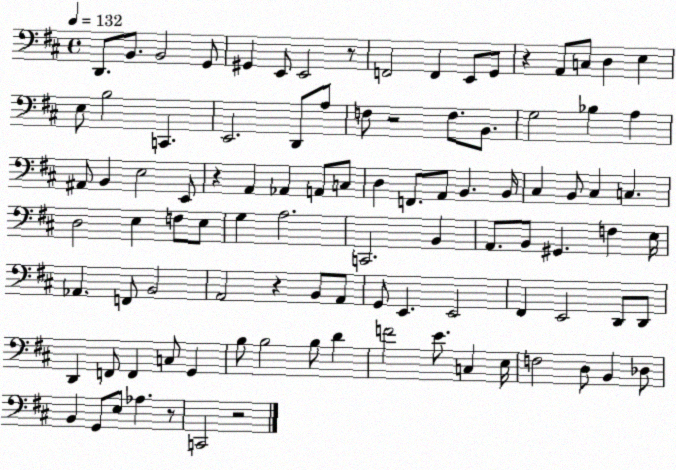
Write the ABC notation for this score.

X:1
T:
M:C
L:1/8
Q:1/4=132
K:D clef=bass
D,,3/2 B,,3/2 B,,4 G,, | ^G,,2 E,, E,,4 z | =F,,4 =F,,2 E,, G,, | z2 A,, =C, D,2 E,2 |
E, B,4 =C,,3 | E,,6 D,, A, | =F, z4 =F,3/2 B,,3/2 | G,4 _B,2 A,2 |
^A,, B,,2 E,4 E,, | z2 A,,2 _A,,2 =A,, =C, | D,2 =F,,3/2 A,, B,,3 B,,/2 | C,2 B,, C,2 =C,3 |
D,4 E,2 =F, E, | G,2 A,6 | =C,,6 B,,2 | A,,3/2 B,, ^G,,3 =F,2 E,/2 |
_A,,3 =F,, B,,4 | A,,4 z2 B,, A,, | G,, E,,3 E,,4 | F,,2 E,,4 D,, D,, |
D,,2 =F,, =F,,2 =C, G,,2 | B, B,4 B, D2 | =F4 E3/2 =C,2 E,/2 | =F,4 D, B,,2 _D, |
B,,2 G,, E, _A,3 z | =C,,4 z4 |]